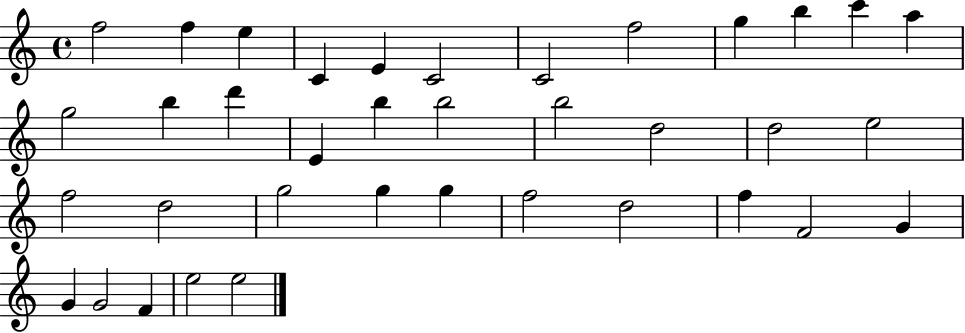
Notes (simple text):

F5/h F5/q E5/q C4/q E4/q C4/h C4/h F5/h G5/q B5/q C6/q A5/q G5/h B5/q D6/q E4/q B5/q B5/h B5/h D5/h D5/h E5/h F5/h D5/h G5/h G5/q G5/q F5/h D5/h F5/q F4/h G4/q G4/q G4/h F4/q E5/h E5/h